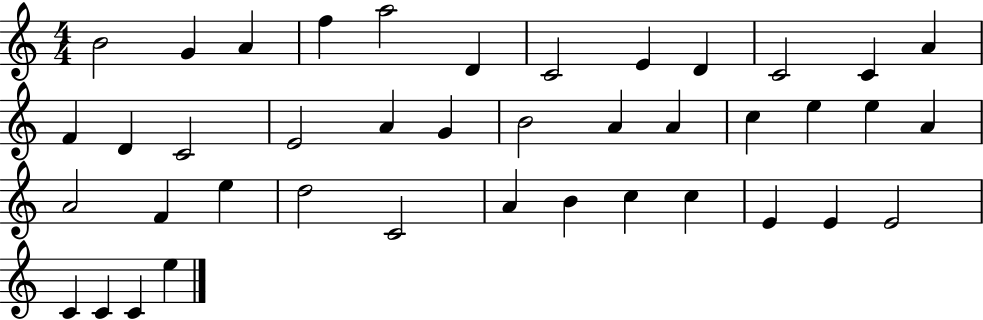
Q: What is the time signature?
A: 4/4